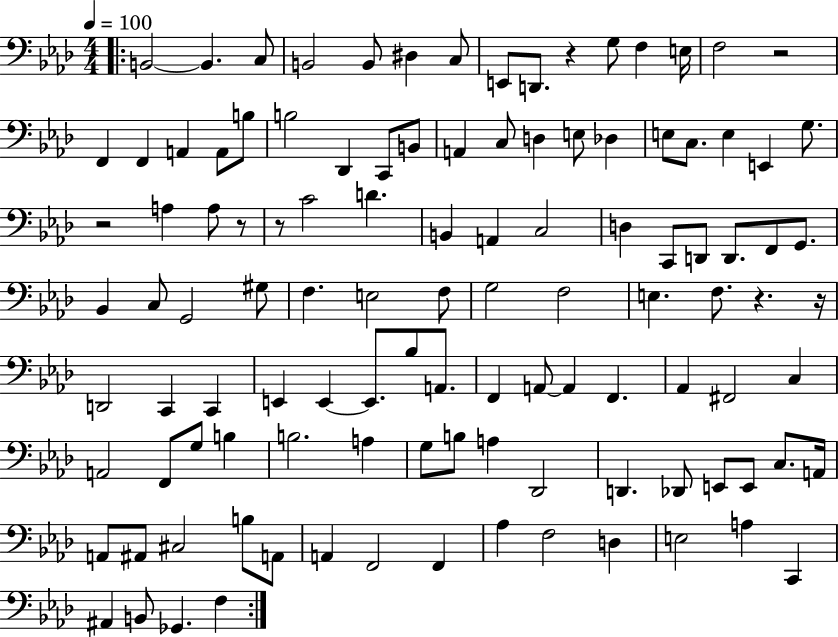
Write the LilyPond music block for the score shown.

{
  \clef bass
  \numericTimeSignature
  \time 4/4
  \key aes \major
  \tempo 4 = 100
  \repeat volta 2 { \bar ".|:" b,2~ b,4. c8 | b,2 b,8 dis4 c8 | e,8 d,8. r4 g8 f4 e16 | f2 r2 | \break f,4 f,4 a,4 a,8 b8 | b2 des,4 c,8 b,8 | a,4 c8 d4 e8 des4 | e8 c8. e4 e,4 g8. | \break r2 a4 a8 r8 | r8 c'2 d'4. | b,4 a,4 c2 | d4 c,8 d,8 d,8. f,8 g,8. | \break bes,4 c8 g,2 gis8 | f4. e2 f8 | g2 f2 | e4. f8. r4. r16 | \break d,2 c,4 c,4 | e,4 e,4~ e,8. bes8 a,8. | f,4 a,8~ a,4 f,4. | aes,4 fis,2 c4 | \break a,2 f,8 g8 b4 | b2. a4 | g8 b8 a4 des,2 | d,4. des,8 e,8 e,8 c8. a,16 | \break a,8 ais,8 cis2 b8 a,8 | a,4 f,2 f,4 | aes4 f2 d4 | e2 a4 c,4 | \break ais,4 b,8 ges,4. f4 | }
}